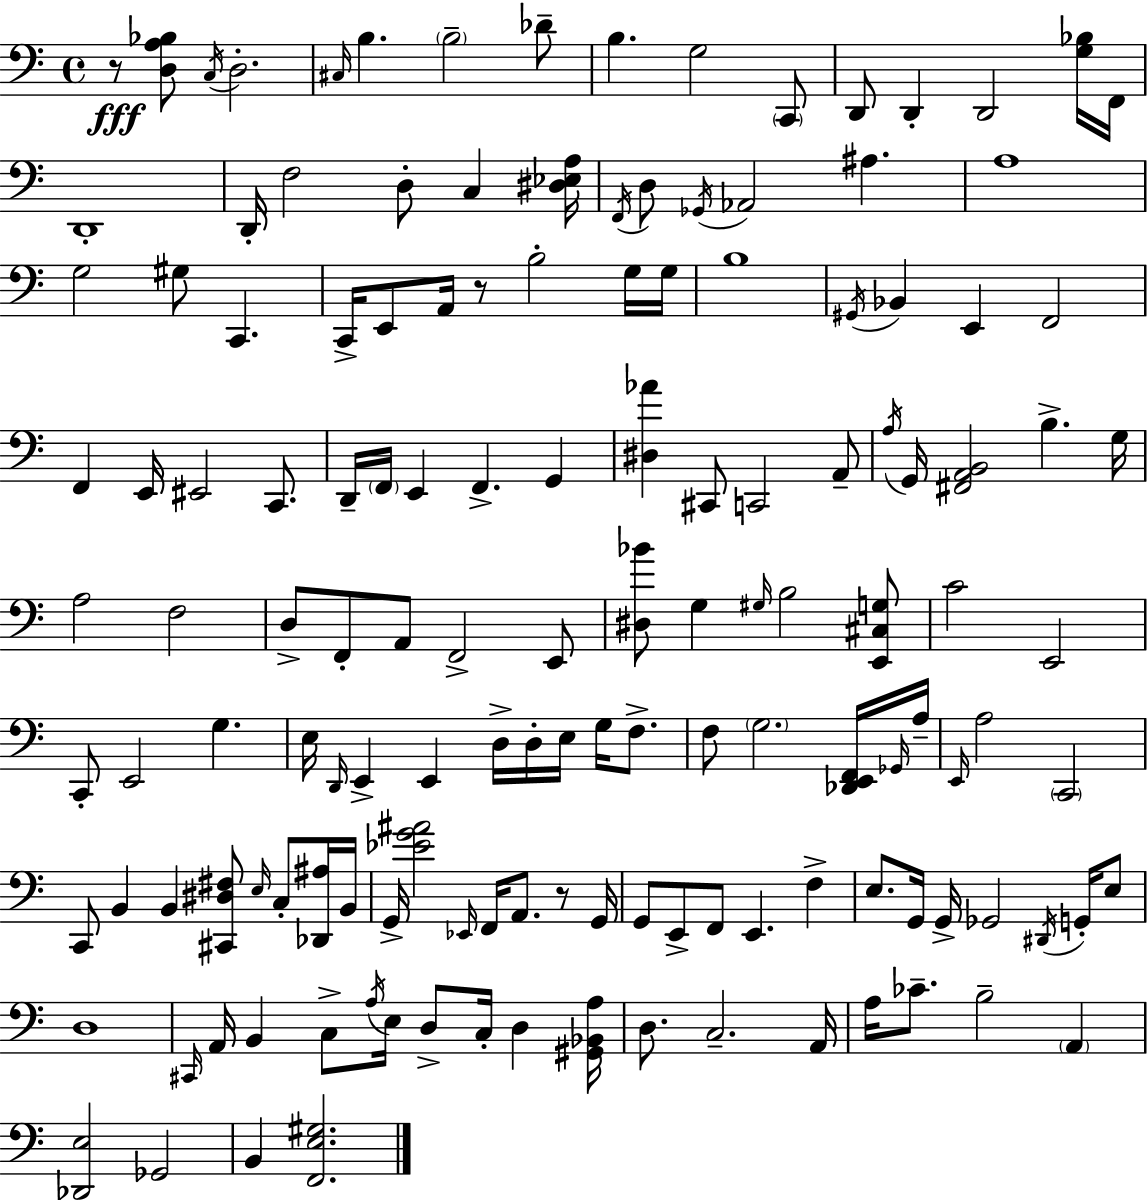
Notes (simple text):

R/e [D3,A3,Bb3]/e {C3/s} D3/h. {C#3/s} B3/q. B3/h Db4/e B3/q. G3/h C2/e D2/e D2/q D2/h [G3,Bb3]/s F2/s D2/w D2/s F3/h D3/e C3/q [D#3,Eb3,A3]/s {F2/s} D3/e {Gb2/s} Ab2/h A#3/q. A3/w G3/h G#3/e C2/q. C2/s E2/e A2/s R/e B3/h G3/s G3/s B3/w {G#2/s} Bb2/q E2/q F2/h F2/q E2/s E#2/h C2/e. D2/s F2/s E2/q F2/q. G2/q [D#3,Ab4]/q C#2/e C2/h A2/e {A3/s} G2/s [F#2,A2,B2]/h B3/q. G3/s A3/h F3/h D3/e F2/e A2/e F2/h E2/e [D#3,Bb4]/e G3/q {G#3/s} B3/h [E2,C#3,G3]/e C4/h E2/h C2/e E2/h G3/q. E3/s {D2/s} E2/q E2/q D3/s D3/s E3/s G3/s F3/e. F3/e G3/h. [Db2,E2,F2]/s {Gb2/s} A3/s {E2/s} A3/h C2/h C2/e B2/q B2/q [C#2,D#3,F#3]/e {E3/s} C3/e [Db2,A#3]/s B2/s G2/s [Eb4,G4,A#4]/h {Eb2/s} F2/s A2/e. R/e G2/s G2/e E2/e F2/e E2/q. F3/q E3/e. G2/s G2/s Gb2/h {D#2/s} G2/s E3/e D3/w {C#2/s} A2/s B2/q C3/e {A3/s} E3/s D3/e C3/s D3/q [G#2,Bb2,A3]/s D3/e. C3/h. A2/s A3/s Cb4/e. B3/h A2/q [Db2,E3]/h Gb2/h B2/q [F2,E3,G#3]/h.